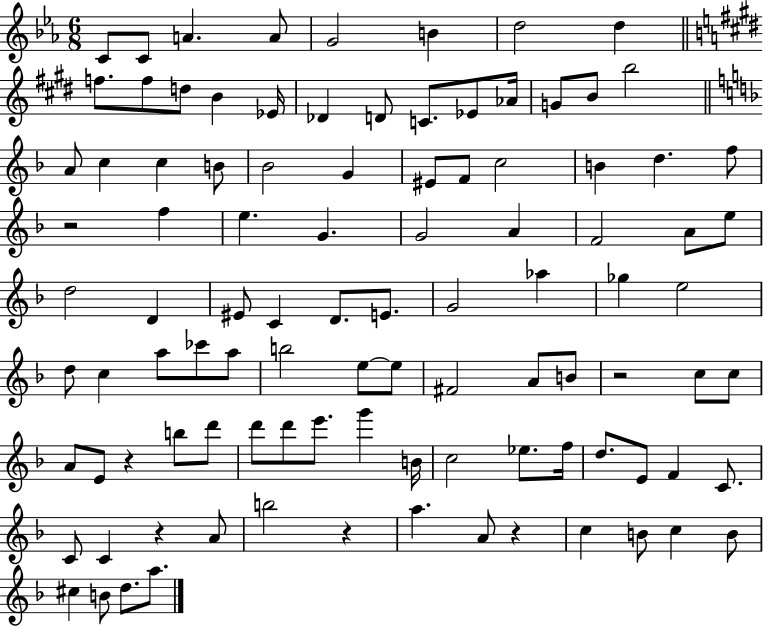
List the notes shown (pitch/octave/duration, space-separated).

C4/e C4/e A4/q. A4/e G4/h B4/q D5/h D5/q F5/e. F5/e D5/e B4/q Eb4/s Db4/q D4/e C4/e. Eb4/e Ab4/s G4/e B4/e B5/h A4/e C5/q C5/q B4/e Bb4/h G4/q E#4/e F4/e C5/h B4/q D5/q. F5/e R/h F5/q E5/q. G4/q. G4/h A4/q F4/h A4/e E5/e D5/h D4/q E#4/e C4/q D4/e. E4/e. G4/h Ab5/q Gb5/q E5/h D5/e C5/q A5/e Cb6/e A5/e B5/h E5/e E5/e F#4/h A4/e B4/e R/h C5/e C5/e A4/e E4/e R/q B5/e D6/e D6/e D6/e E6/e. G6/q B4/s C5/h Eb5/e. F5/s D5/e. E4/e F4/q C4/e. C4/e C4/q R/q A4/e B5/h R/q A5/q. A4/e R/q C5/q B4/e C5/q B4/e C#5/q B4/e D5/e. A5/e.